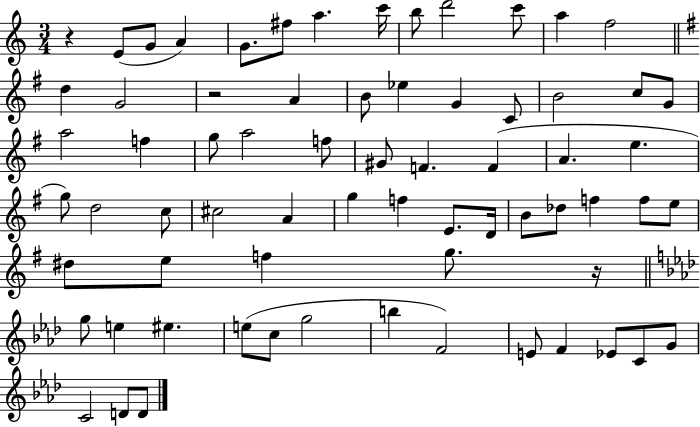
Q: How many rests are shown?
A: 3